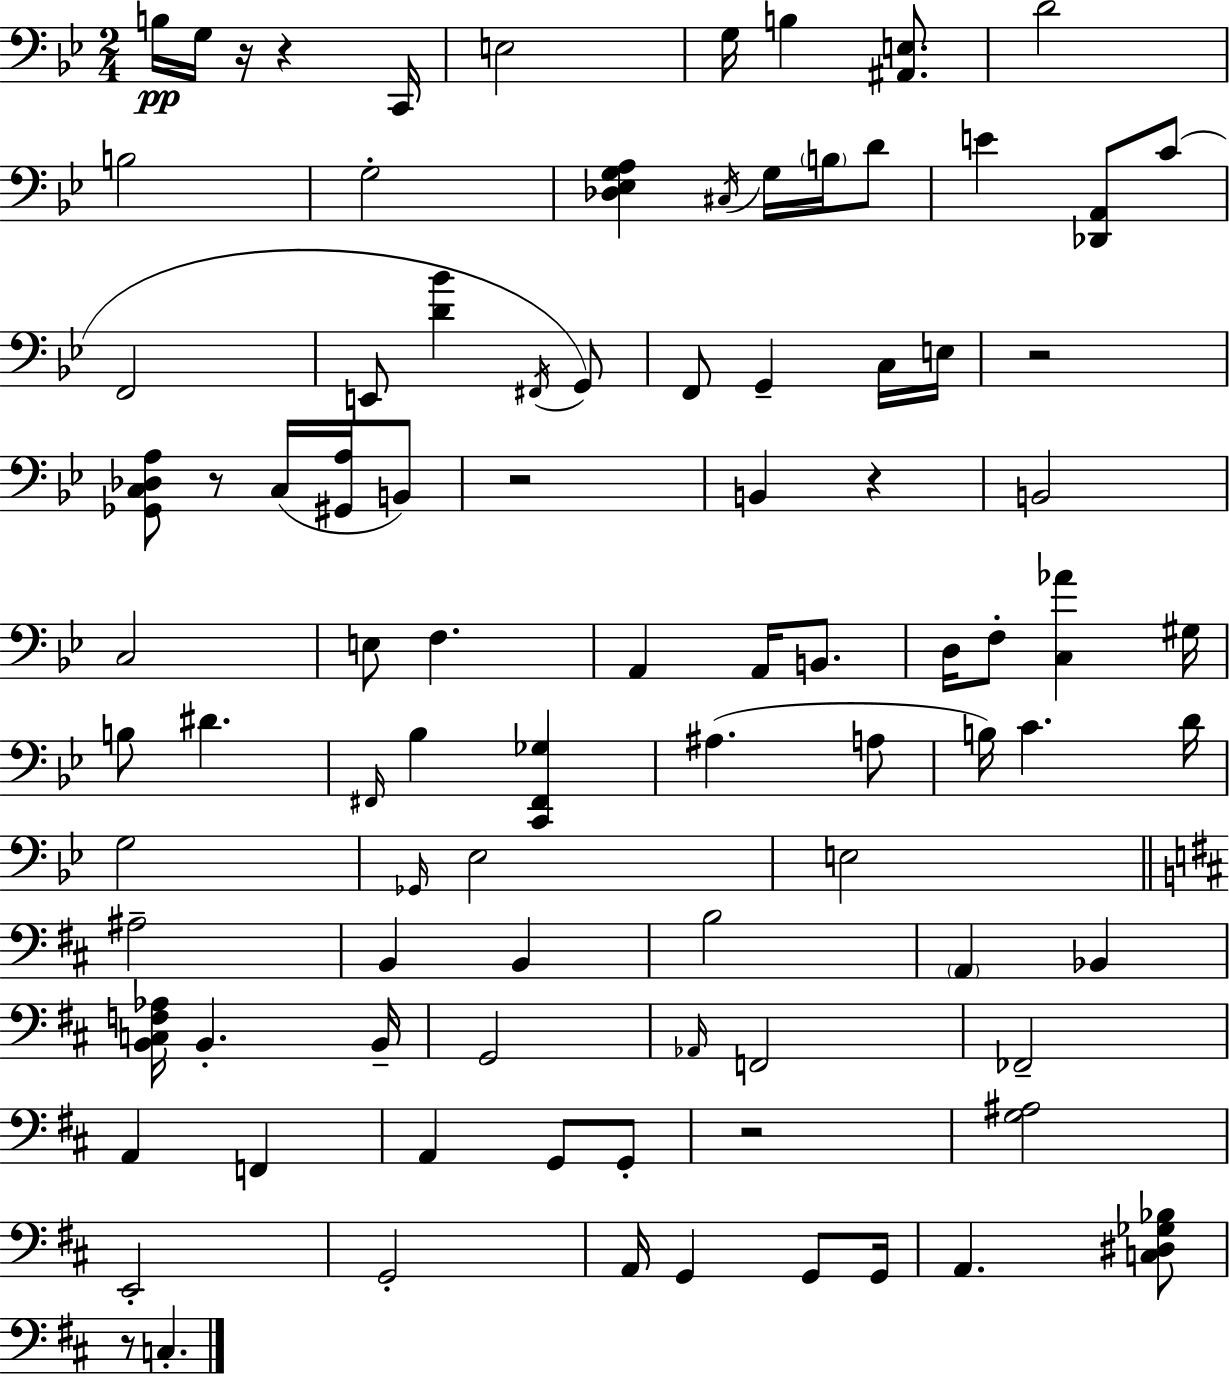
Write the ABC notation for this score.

X:1
T:
M:2/4
L:1/8
K:Gm clef=bass
!pp!=B,/2 G,/2 z/2 z2 C,,/2 | =E,4 | G,/2 =B,2 [^A,,=E,]3/2 | D4 |
=B,4 | .G,4 | [_D,E,G,A,]2 {/^C,/2} G,/2 =B,/2 =D | =E2 [_D,,A,,] (C |
F,,4 | =E,, [DB]2 {/^F,,/2} G,,) | F,, !tenuto!G,,2 C,/2 =E,/2 | z4 |
[_G,,C,_D,A,] z (C,/2 [^G,,A,]/2 =B,,) | z4 | =B,,2 z2 | =B,,4 |
C,4 | =E, F,3 | A,,2 A,,/2 =B,,3/2 | D,/2 .F, [C,_A]2 ^G,/2 |
=B, ^D3 | {^F,,/2} B,2 [C,,^F,,_G,]2 | (^A,3 =A, | =B,/2) C3 D/2 |
G,4 | {_G,,/2} E,4 | =E,4 ||
K:Bm clef=bass
!tenuto!^A,4 | B,,2 B,,2 | B,4 | A,,2 _B,,2 |
[B,,=C,=F,_A,]/2 .B,,3 !tenuto!B,,/2 | G,,4 | {_A,,/2} =F,,4 | !tenuto!_F,,4 |
A,,2 =F,,2 | A,,2 G,, .G,, | z4 | [G,^A,]4 |
.E,,4 | .G,,4 | A,,/2 G,,2 G,, G,,/2 | A,,3 [=C,^D,_G,_B,] |
z .=C,3 |]